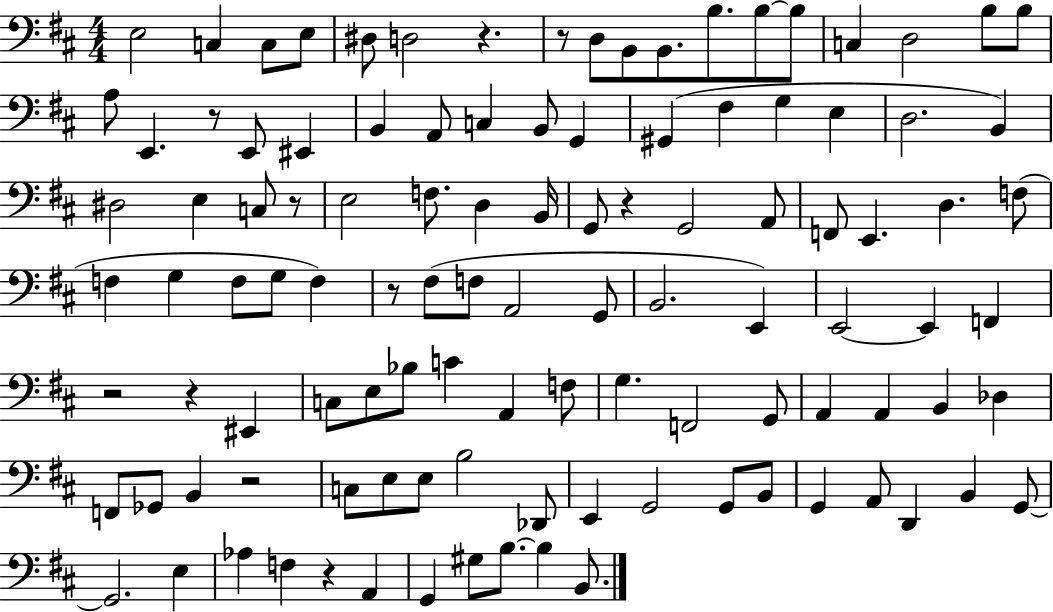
{
  \clef bass
  \numericTimeSignature
  \time 4/4
  \key d \major
  e2 c4 c8 e8 | dis8 d2 r4. | r8 d8 b,8 b,8. b8. b8~ b8 | c4 d2 b8 b8 | \break a8 e,4. r8 e,8 eis,4 | b,4 a,8 c4 b,8 g,4 | gis,4( fis4 g4 e4 | d2. b,4) | \break dis2 e4 c8 r8 | e2 f8. d4 b,16 | g,8 r4 g,2 a,8 | f,8 e,4. d4. f8( | \break f4 g4 f8 g8 f4) | r8 fis8( f8 a,2 g,8 | b,2. e,4) | e,2~ e,4 f,4 | \break r2 r4 eis,4 | c8 e8 bes8 c'4 a,4 f8 | g4. f,2 g,8 | a,4 a,4 b,4 des4 | \break f,8 ges,8 b,4 r2 | c8 e8 e8 b2 des,8 | e,4 g,2 g,8 b,8 | g,4 a,8 d,4 b,4 g,8~ | \break g,2. e4 | aes4 f4 r4 a,4 | g,4 gis8 b8.~ b4 b,8. | \bar "|."
}